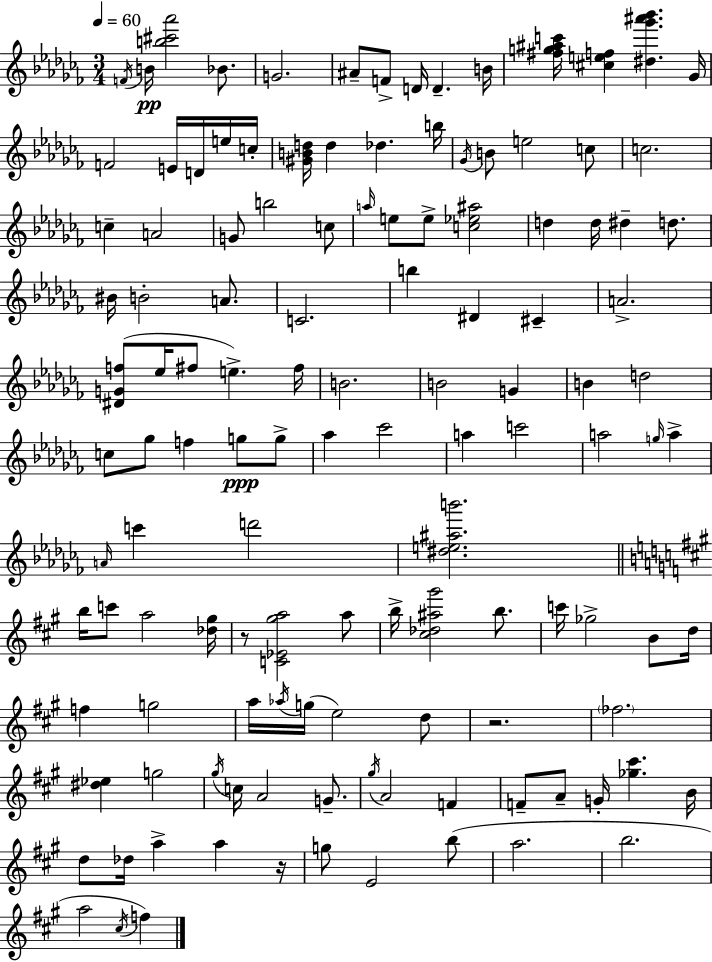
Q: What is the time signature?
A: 3/4